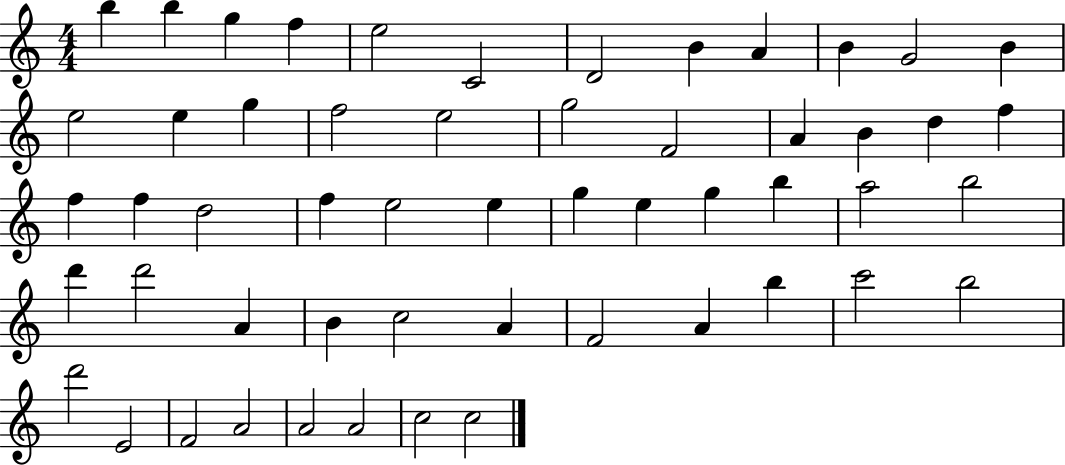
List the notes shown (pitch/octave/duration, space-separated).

B5/q B5/q G5/q F5/q E5/h C4/h D4/h B4/q A4/q B4/q G4/h B4/q E5/h E5/q G5/q F5/h E5/h G5/h F4/h A4/q B4/q D5/q F5/q F5/q F5/q D5/h F5/q E5/h E5/q G5/q E5/q G5/q B5/q A5/h B5/h D6/q D6/h A4/q B4/q C5/h A4/q F4/h A4/q B5/q C6/h B5/h D6/h E4/h F4/h A4/h A4/h A4/h C5/h C5/h